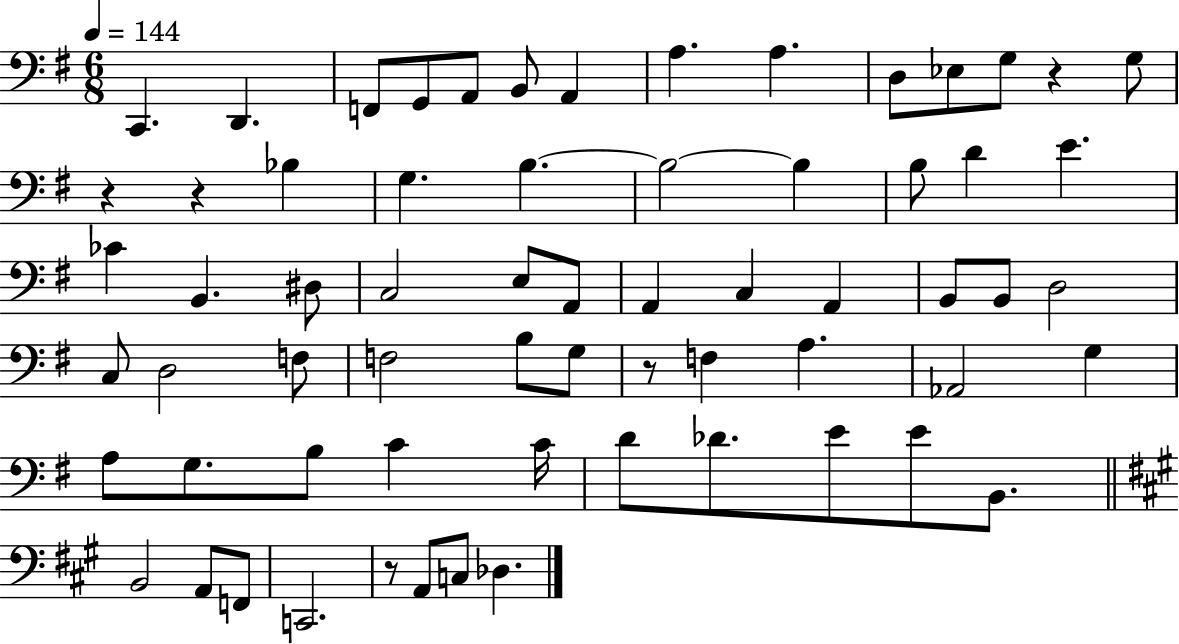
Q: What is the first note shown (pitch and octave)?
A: C2